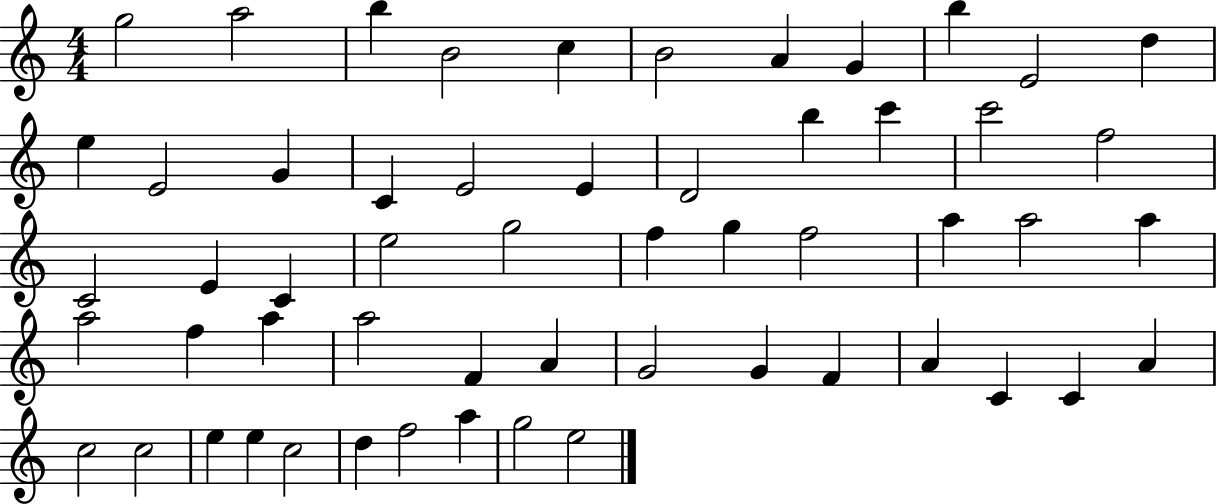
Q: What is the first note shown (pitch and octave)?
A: G5